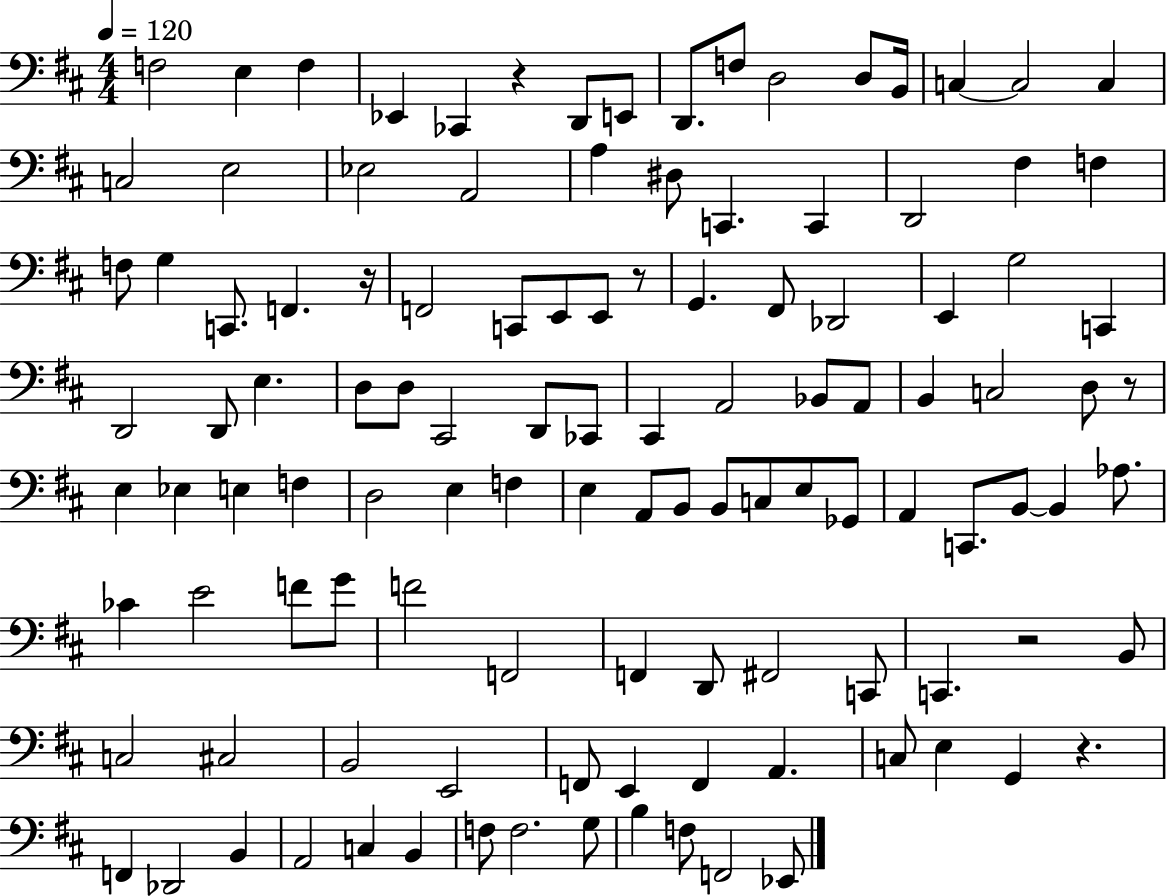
{
  \clef bass
  \numericTimeSignature
  \time 4/4
  \key d \major
  \tempo 4 = 120
  f2 e4 f4 | ees,4 ces,4 r4 d,8 e,8 | d,8. f8 d2 d8 b,16 | c4~ c2 c4 | \break c2 e2 | ees2 a,2 | a4 dis8 c,4. c,4 | d,2 fis4 f4 | \break f8 g4 c,8. f,4. r16 | f,2 c,8 e,8 e,8 r8 | g,4. fis,8 des,2 | e,4 g2 c,4 | \break d,2 d,8 e4. | d8 d8 cis,2 d,8 ces,8 | cis,4 a,2 bes,8 a,8 | b,4 c2 d8 r8 | \break e4 ees4 e4 f4 | d2 e4 f4 | e4 a,8 b,8 b,8 c8 e8 ges,8 | a,4 c,8. b,8~ b,4 aes8. | \break ces'4 e'2 f'8 g'8 | f'2 f,2 | f,4 d,8 fis,2 c,8 | c,4. r2 b,8 | \break c2 cis2 | b,2 e,2 | f,8 e,4 f,4 a,4. | c8 e4 g,4 r4. | \break f,4 des,2 b,4 | a,2 c4 b,4 | f8 f2. g8 | b4 f8 f,2 ees,8 | \break \bar "|."
}